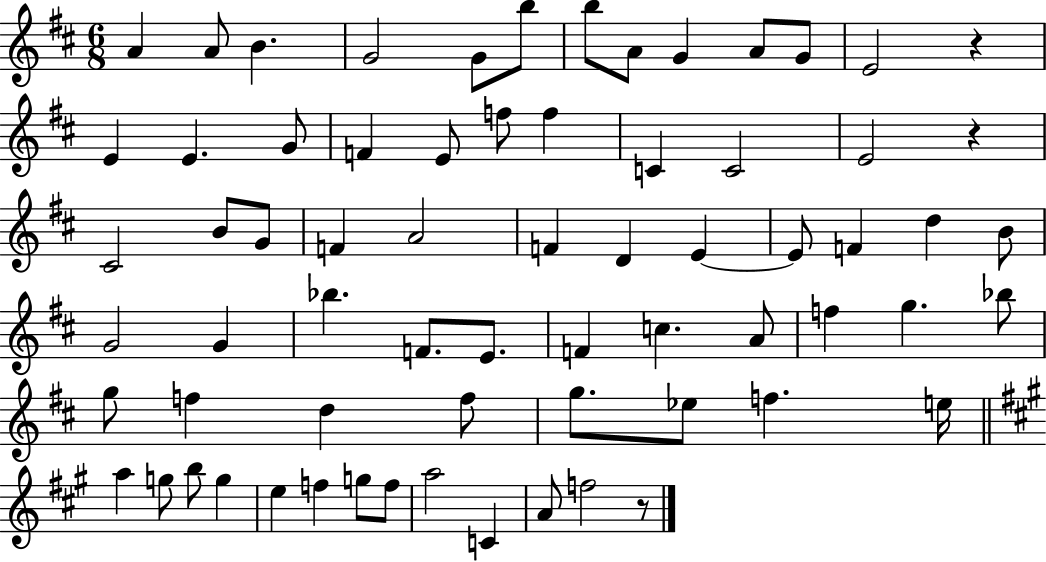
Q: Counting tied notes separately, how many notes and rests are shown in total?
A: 68